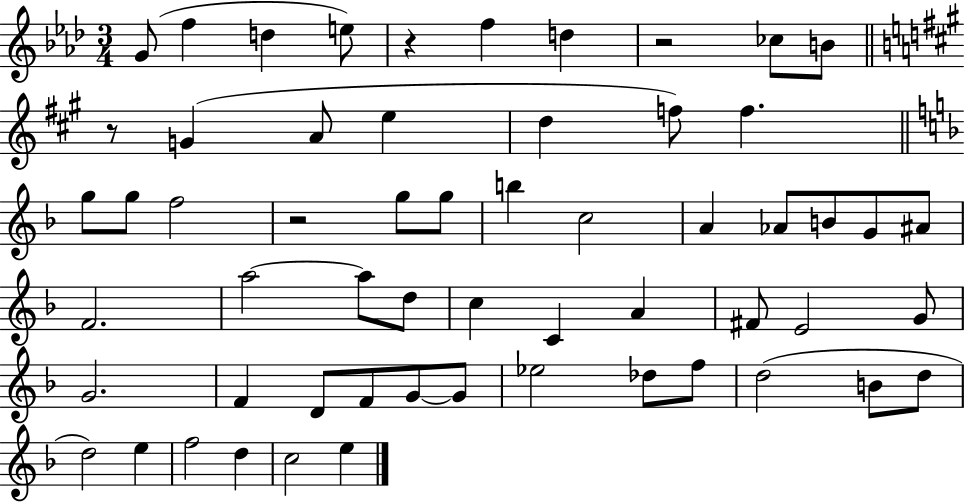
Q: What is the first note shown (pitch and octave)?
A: G4